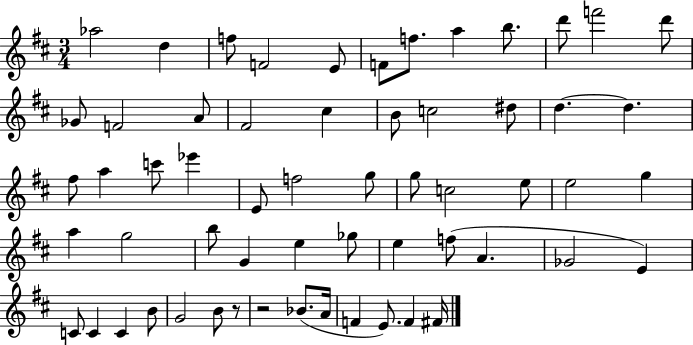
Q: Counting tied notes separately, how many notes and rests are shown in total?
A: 59